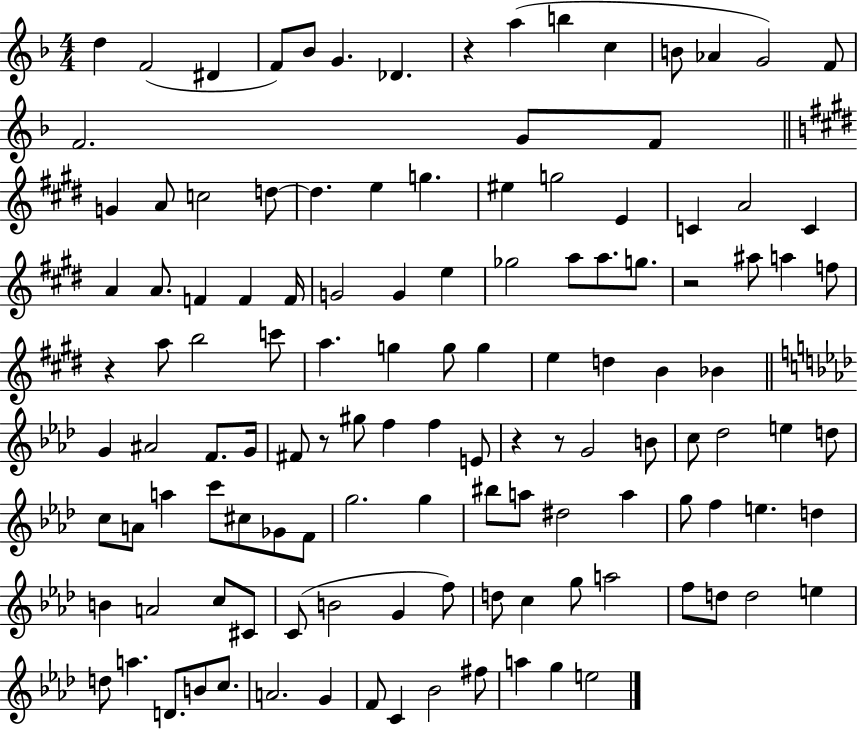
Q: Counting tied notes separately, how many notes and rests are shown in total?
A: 124